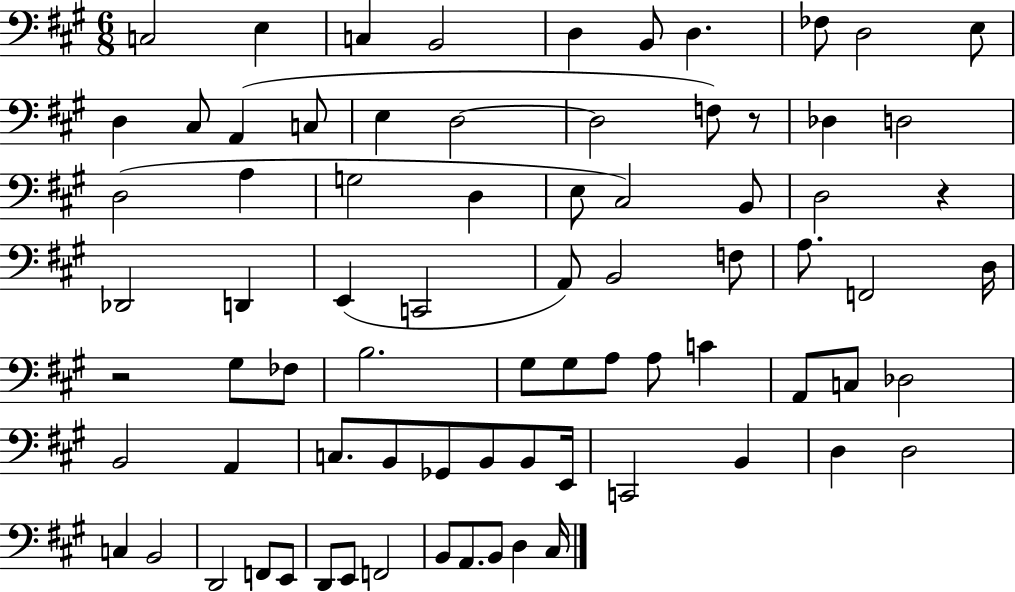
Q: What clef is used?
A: bass